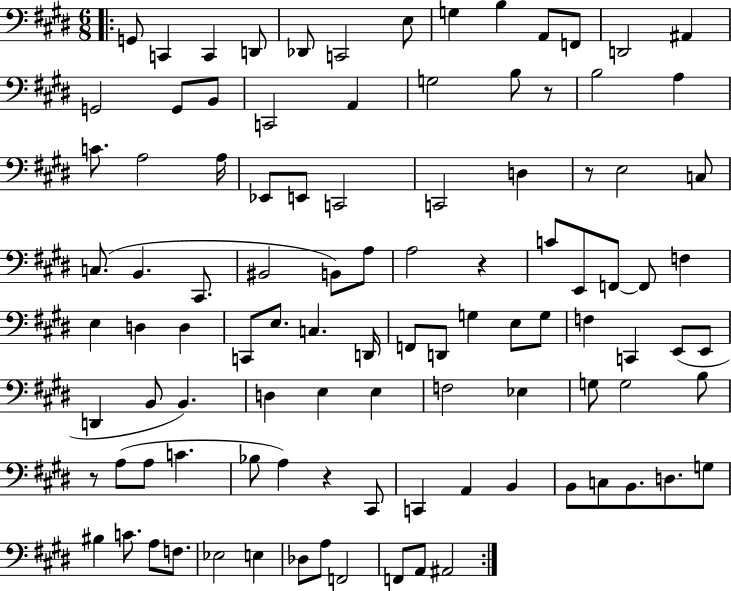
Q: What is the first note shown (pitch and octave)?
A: G2